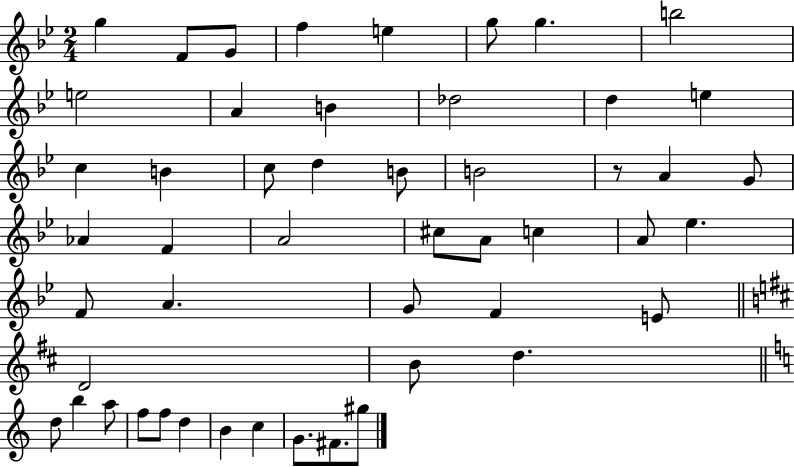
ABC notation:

X:1
T:
M:2/4
L:1/8
K:Bb
g2 F G | f2 =e2 | g g3 | =b4 |
=e4 | A2 =B2 | _d4 | d2 =e2 |
c2 =B2 | c d2 =B | =B4 | z A2 G |
_A2 F2 | A4 | ^c A =c2 | A e3 |
F A3 | G F2 =E ||
K:Bm
D4 | B d3 ||
K:Am
d b2 a | f f d2 | B2 c2 | G3/2 ^F3/2 ^g |]